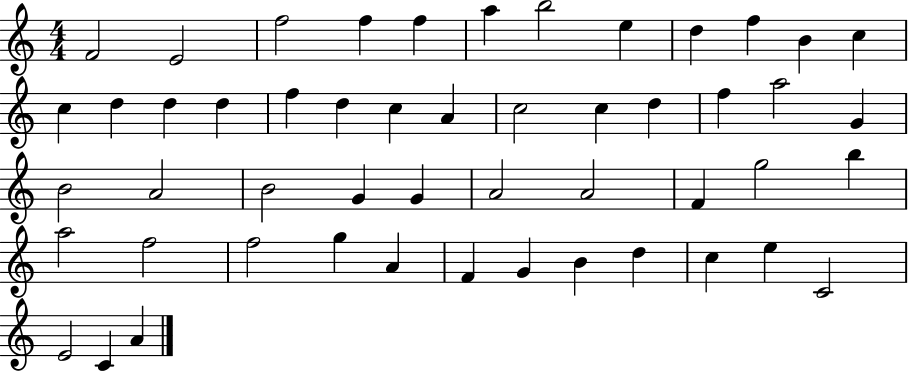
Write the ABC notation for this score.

X:1
T:
M:4/4
L:1/8
K:C
F4 E4 | f4 f2 f2 | a2 b4 e2 | d2 f2 B2 c2 |
c2 d2 d2 d2 | f2 d2 c2 A2 | c4 c2 d2 | f2 a4 G2 |
B4 A4 | B4 G2 G2 | A4 A4 | F2 g4 b2 |
a4 f4 | f4 g2 A2 | F2 G2 B2 d2 | c2 e2 C4 |
E4 C2 A2 |]